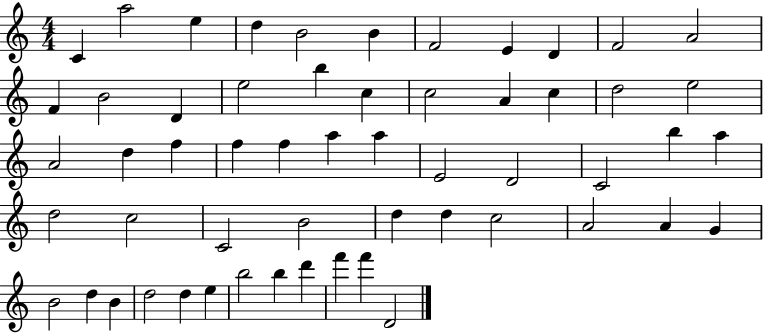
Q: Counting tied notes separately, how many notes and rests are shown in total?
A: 56